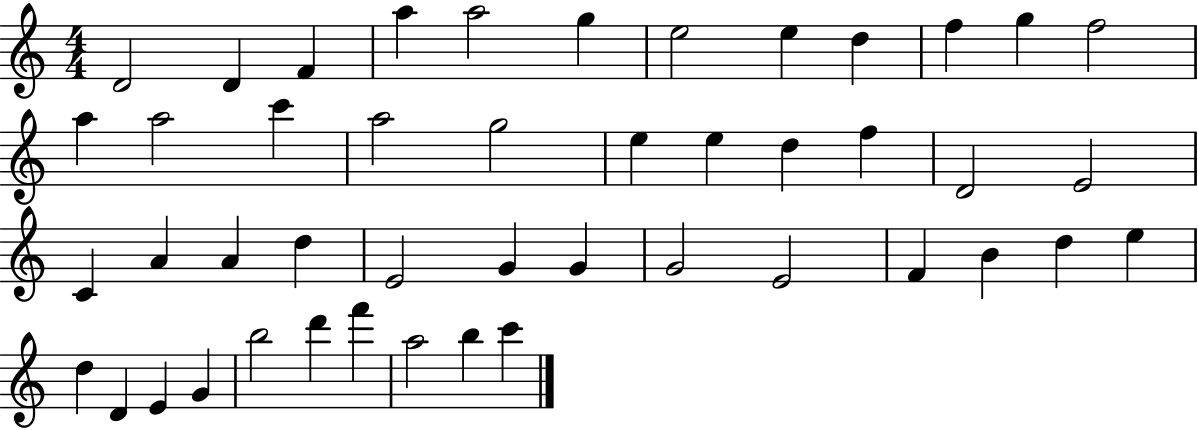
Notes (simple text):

D4/h D4/q F4/q A5/q A5/h G5/q E5/h E5/q D5/q F5/q G5/q F5/h A5/q A5/h C6/q A5/h G5/h E5/q E5/q D5/q F5/q D4/h E4/h C4/q A4/q A4/q D5/q E4/h G4/q G4/q G4/h E4/h F4/q B4/q D5/q E5/q D5/q D4/q E4/q G4/q B5/h D6/q F6/q A5/h B5/q C6/q